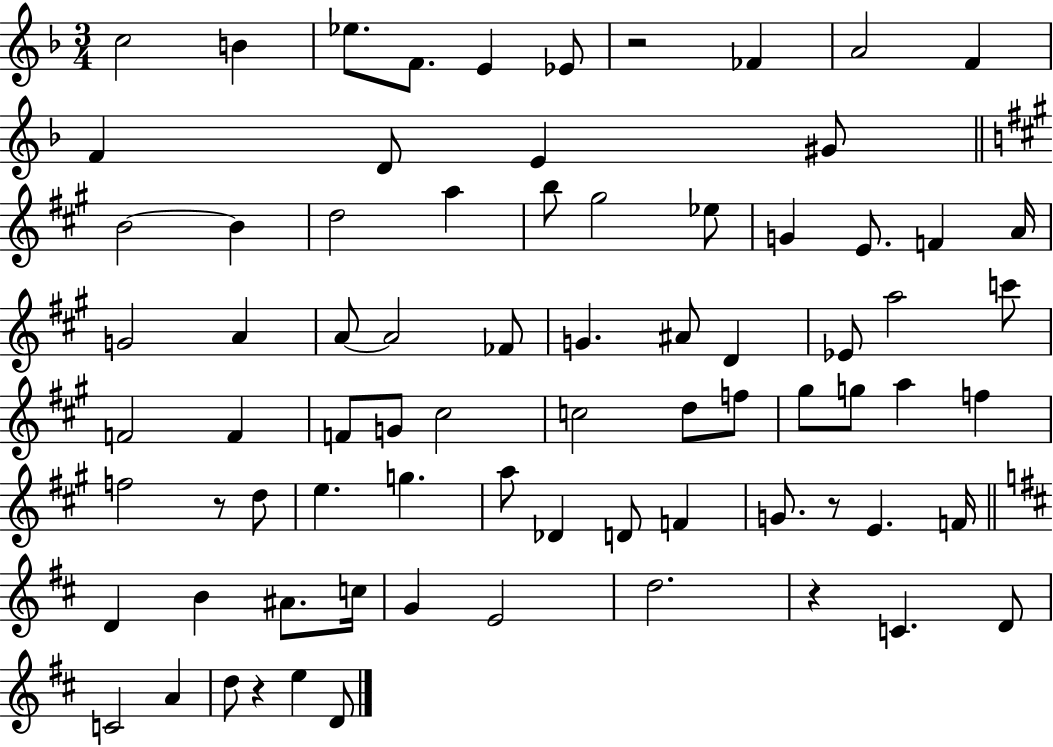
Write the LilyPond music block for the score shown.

{
  \clef treble
  \numericTimeSignature
  \time 3/4
  \key f \major
  c''2 b'4 | ees''8. f'8. e'4 ees'8 | r2 fes'4 | a'2 f'4 | \break f'4 d'8 e'4 gis'8 | \bar "||" \break \key a \major b'2~ b'4 | d''2 a''4 | b''8 gis''2 ees''8 | g'4 e'8. f'4 a'16 | \break g'2 a'4 | a'8~ a'2 fes'8 | g'4. ais'8 d'4 | ees'8 a''2 c'''8 | \break f'2 f'4 | f'8 g'8 cis''2 | c''2 d''8 f''8 | gis''8 g''8 a''4 f''4 | \break f''2 r8 d''8 | e''4. g''4. | a''8 des'4 d'8 f'4 | g'8. r8 e'4. f'16 | \break \bar "||" \break \key d \major d'4 b'4 ais'8. c''16 | g'4 e'2 | d''2. | r4 c'4. d'8 | \break c'2 a'4 | d''8 r4 e''4 d'8 | \bar "|."
}